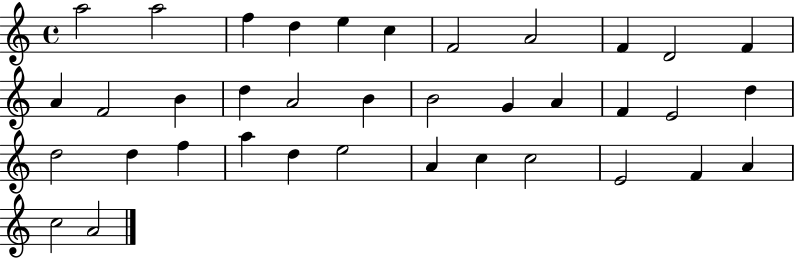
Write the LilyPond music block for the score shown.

{
  \clef treble
  \time 4/4
  \defaultTimeSignature
  \key c \major
  a''2 a''2 | f''4 d''4 e''4 c''4 | f'2 a'2 | f'4 d'2 f'4 | \break a'4 f'2 b'4 | d''4 a'2 b'4 | b'2 g'4 a'4 | f'4 e'2 d''4 | \break d''2 d''4 f''4 | a''4 d''4 e''2 | a'4 c''4 c''2 | e'2 f'4 a'4 | \break c''2 a'2 | \bar "|."
}